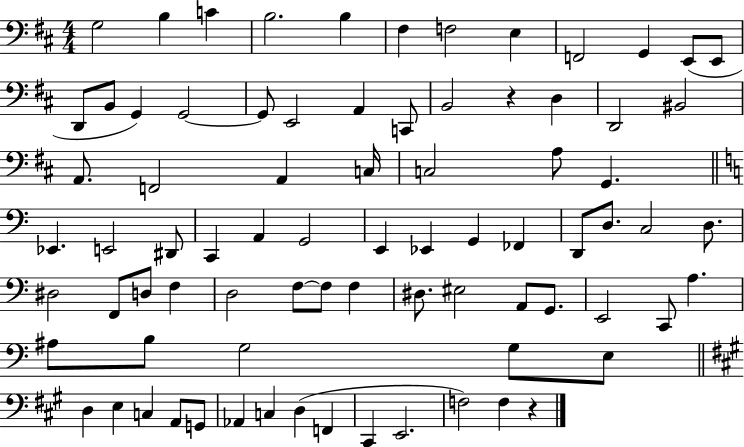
G3/h B3/q C4/q B3/h. B3/q F#3/q F3/h E3/q F2/h G2/q E2/e E2/e D2/e B2/e G2/q G2/h G2/e E2/h A2/q C2/e B2/h R/q D3/q D2/h B#2/h A2/e. F2/h A2/q C3/s C3/h A3/e G2/q. Eb2/q. E2/h D#2/e C2/q A2/q G2/h E2/q Eb2/q G2/q Fb2/q D2/e D3/e. C3/h D3/e. D#3/h F2/e D3/e F3/q D3/h F3/e F3/e F3/q D#3/e. E#3/h A2/e G2/e. E2/h C2/e A3/q. A#3/e B3/e G3/h G3/e E3/e D3/q E3/q C3/q A2/e G2/e Ab2/q C3/q D3/q F2/q C#2/q E2/h. F3/h F3/q R/q